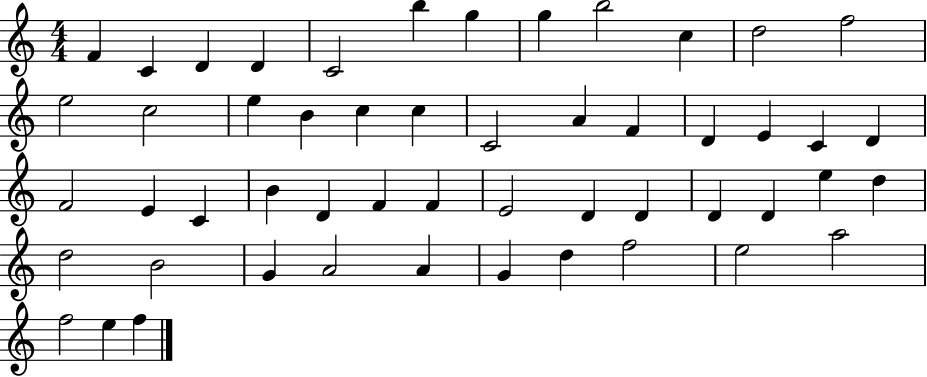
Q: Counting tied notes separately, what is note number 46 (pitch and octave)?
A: D5